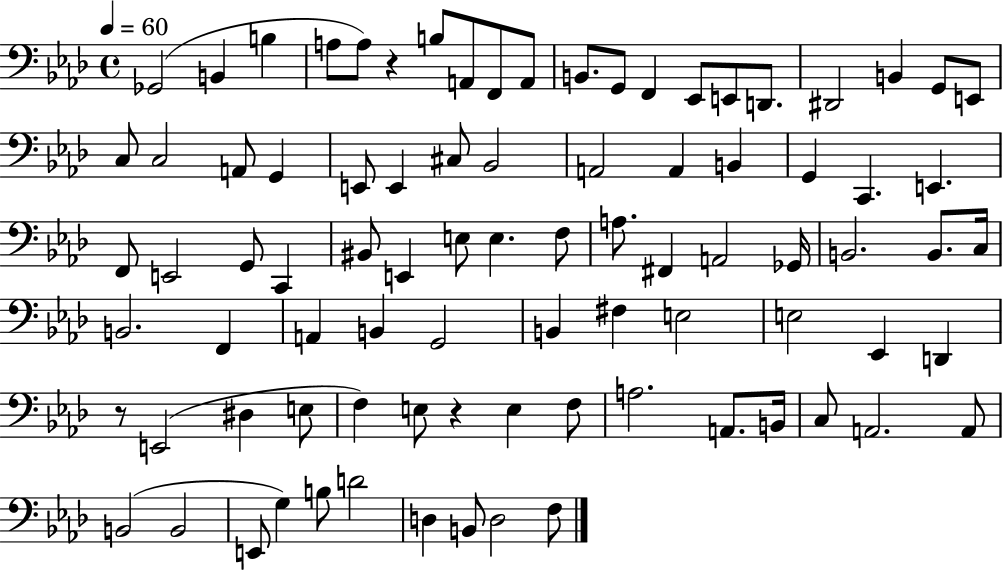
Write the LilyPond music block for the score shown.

{
  \clef bass
  \time 4/4
  \defaultTimeSignature
  \key aes \major
  \tempo 4 = 60
  ges,2( b,4 b4 | a8 a8) r4 b8 a,8 f,8 a,8 | b,8. g,8 f,4 ees,8 e,8 d,8. | dis,2 b,4 g,8 e,8 | \break c8 c2 a,8 g,4 | e,8 e,4 cis8 bes,2 | a,2 a,4 b,4 | g,4 c,4. e,4. | \break f,8 e,2 g,8 c,4 | bis,8 e,4 e8 e4. f8 | a8. fis,4 a,2 ges,16 | b,2. b,8. c16 | \break b,2. f,4 | a,4 b,4 g,2 | b,4 fis4 e2 | e2 ees,4 d,4 | \break r8 e,2( dis4 e8 | f4) e8 r4 e4 f8 | a2. a,8. b,16 | c8 a,2. a,8 | \break b,2( b,2 | e,8 g4) b8 d'2 | d4 b,8 d2 f8 | \bar "|."
}